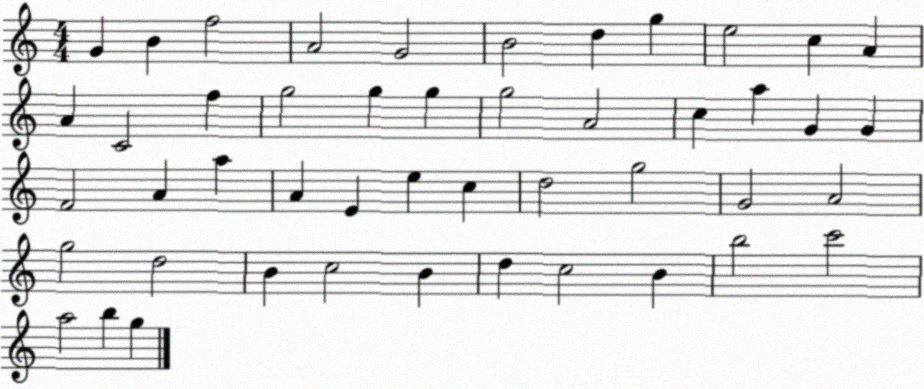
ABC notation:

X:1
T:
M:4/4
L:1/8
K:C
G2 B2 f4 | A4 G4 | B4 d2 g2 | e4 c2 A2 |
A2 C4 f2 | g4 g2 g2 | g4 A4 | c2 a2 G2 G2 |
F4 A2 a2 | A2 E2 e2 c2 | d4 g4 | G4 A4 |
g4 d4 | B2 c4 B2 | d2 c4 B2 | b4 c'4 |
a4 b2 g2 |]